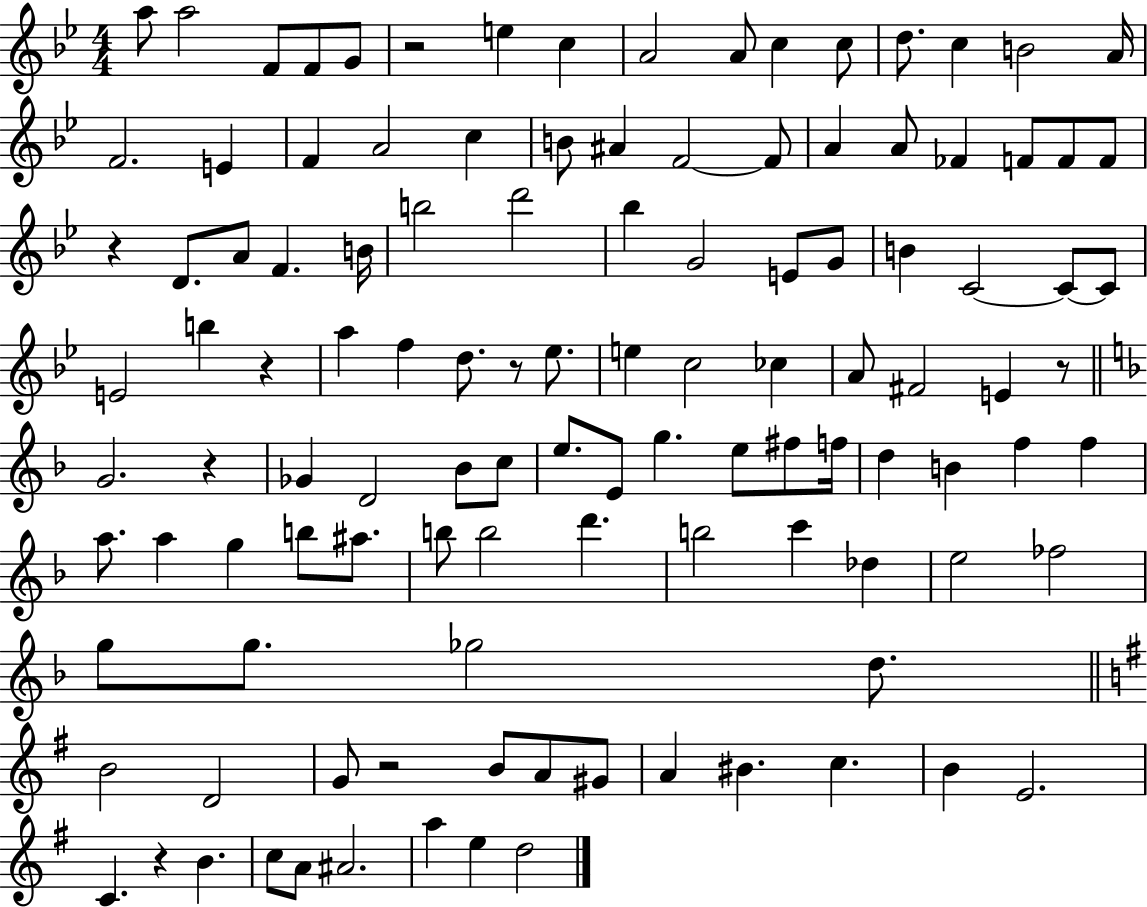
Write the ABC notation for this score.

X:1
T:
M:4/4
L:1/8
K:Bb
a a4 F F G | z4 =e2 c2 | A4 A c2 c | d3/2 c2 =B4 A/2 |
F6 =E2 | F2 A4 c2 | =B ^A2 F4- F | A2 A _F2 =F =F =F |
z2 D3/2 A F3 =B/2 | =b4 d'4 | b2 G4 =E G | =B2 C4- C- C |
=E4 =b2 z2 | a2 f2 d3/2 z e3/2 | =e2 c4 _c2 | A ^F4 =E2 z ||
K:Dm
G6 z2 | _G2 D4 B c | e3/2 E g3 e ^f =f/2 | d2 =B2 f2 f2 |
a3/2 a2 g2 =b ^a3/2 | =b =b4 d'3 | =b4 c'2 _d2 | e4 _f4 |
g g3/2 _g4 d3/2 ||
K:G
B4 D4 | G z4 B A ^G | A2 ^B3 c3 | B2 E6 |
C3 z2 B3 | c A ^A6 | a2 e2 d4 |]